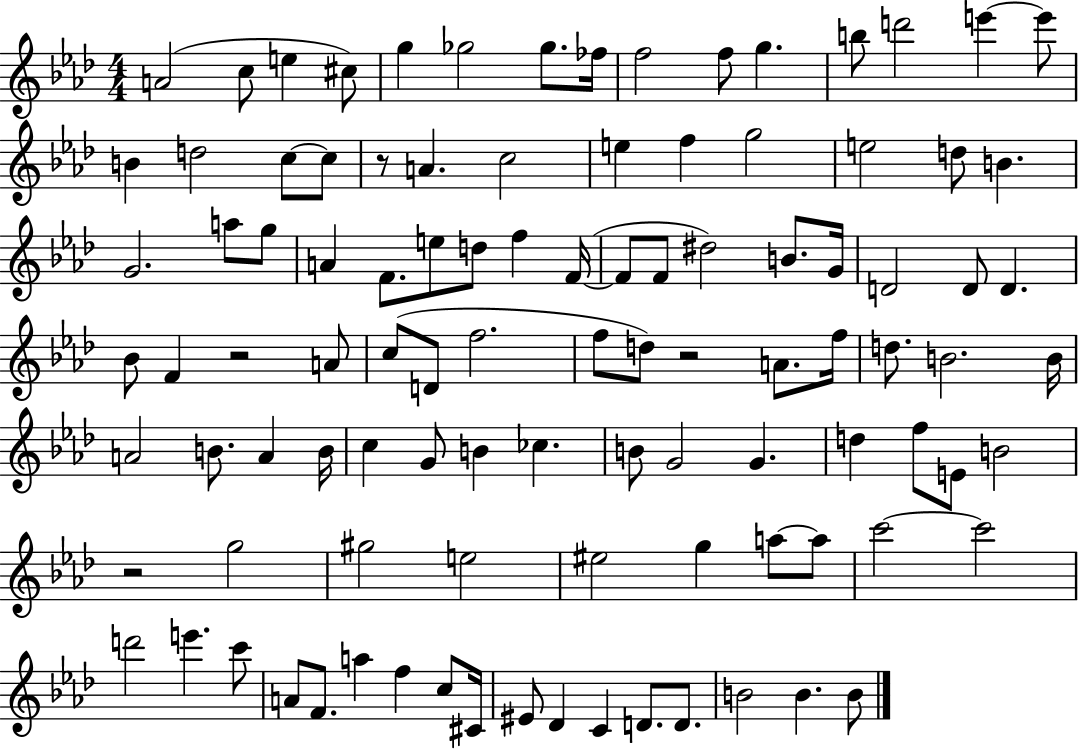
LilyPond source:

{
  \clef treble
  \numericTimeSignature
  \time 4/4
  \key aes \major
  a'2( c''8 e''4 cis''8) | g''4 ges''2 ges''8. fes''16 | f''2 f''8 g''4. | b''8 d'''2 e'''4~ e'''8 | \break b'4 d''2 c''8~ c''8 | r8 a'4. c''2 | e''4 f''4 g''2 | e''2 d''8 b'4. | \break g'2. a''8 g''8 | a'4 f'8. e''8 d''8 f''4 f'16~( | f'8 f'8 dis''2) b'8. g'16 | d'2 d'8 d'4. | \break bes'8 f'4 r2 a'8 | c''8( d'8 f''2. | f''8 d''8) r2 a'8. f''16 | d''8. b'2. b'16 | \break a'2 b'8. a'4 b'16 | c''4 g'8 b'4 ces''4. | b'8 g'2 g'4. | d''4 f''8 e'8 b'2 | \break r2 g''2 | gis''2 e''2 | eis''2 g''4 a''8~ a''8 | c'''2~ c'''2 | \break d'''2 e'''4. c'''8 | a'8 f'8. a''4 f''4 c''8 cis'16 | eis'8 des'4 c'4 d'8. d'8. | b'2 b'4. b'8 | \break \bar "|."
}